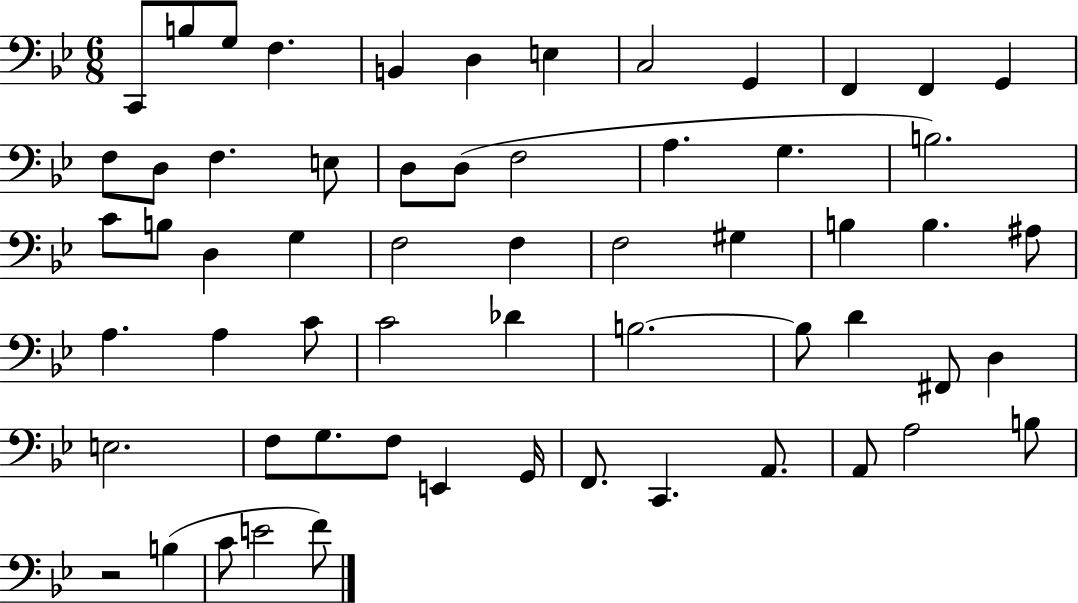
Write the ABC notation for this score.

X:1
T:
M:6/8
L:1/8
K:Bb clef=bass
C,, =B, G, F,3 | =B,,2 D,2 =E,2 | C,4 G,,2 | F,,2 F,,2 G,,2 |
F, D, F,3 =E, | D, (D, F,4 | A,3 G,3 | =B,6) |
C =B, D,2 G,2 | F,4 F,2 | F,4 ^G,2 | =B,2 =B,3 ^A, |
A,3 A,2 C | C4 _D2 | =B,6- | =B, D2 ^F,, D,2 |
=E,6 | F, G,3/2 F, =E,,2 G,,/2 | F,,3/2 C,,3 A,,3/2 | A,, A,4 =B, |
z4 (=B,2 | C =E4 F) |]